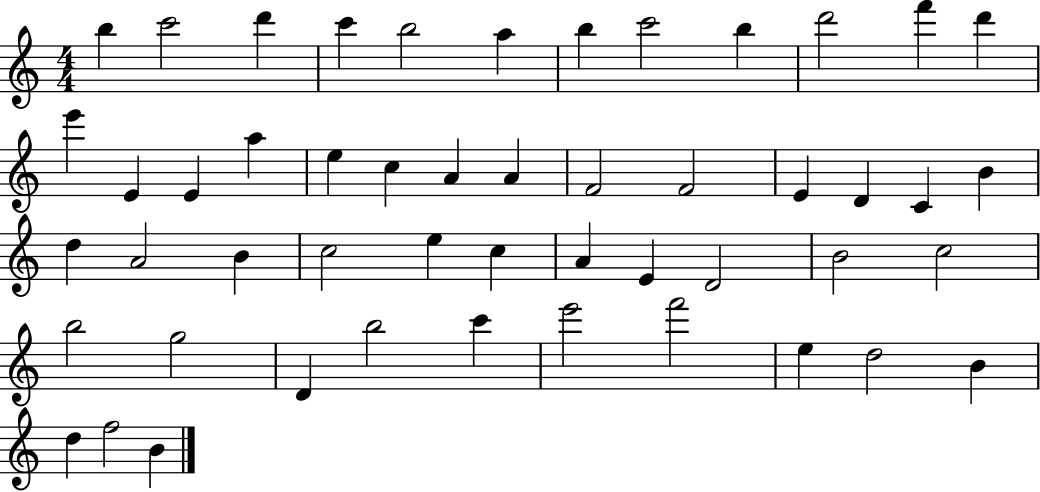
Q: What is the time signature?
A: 4/4